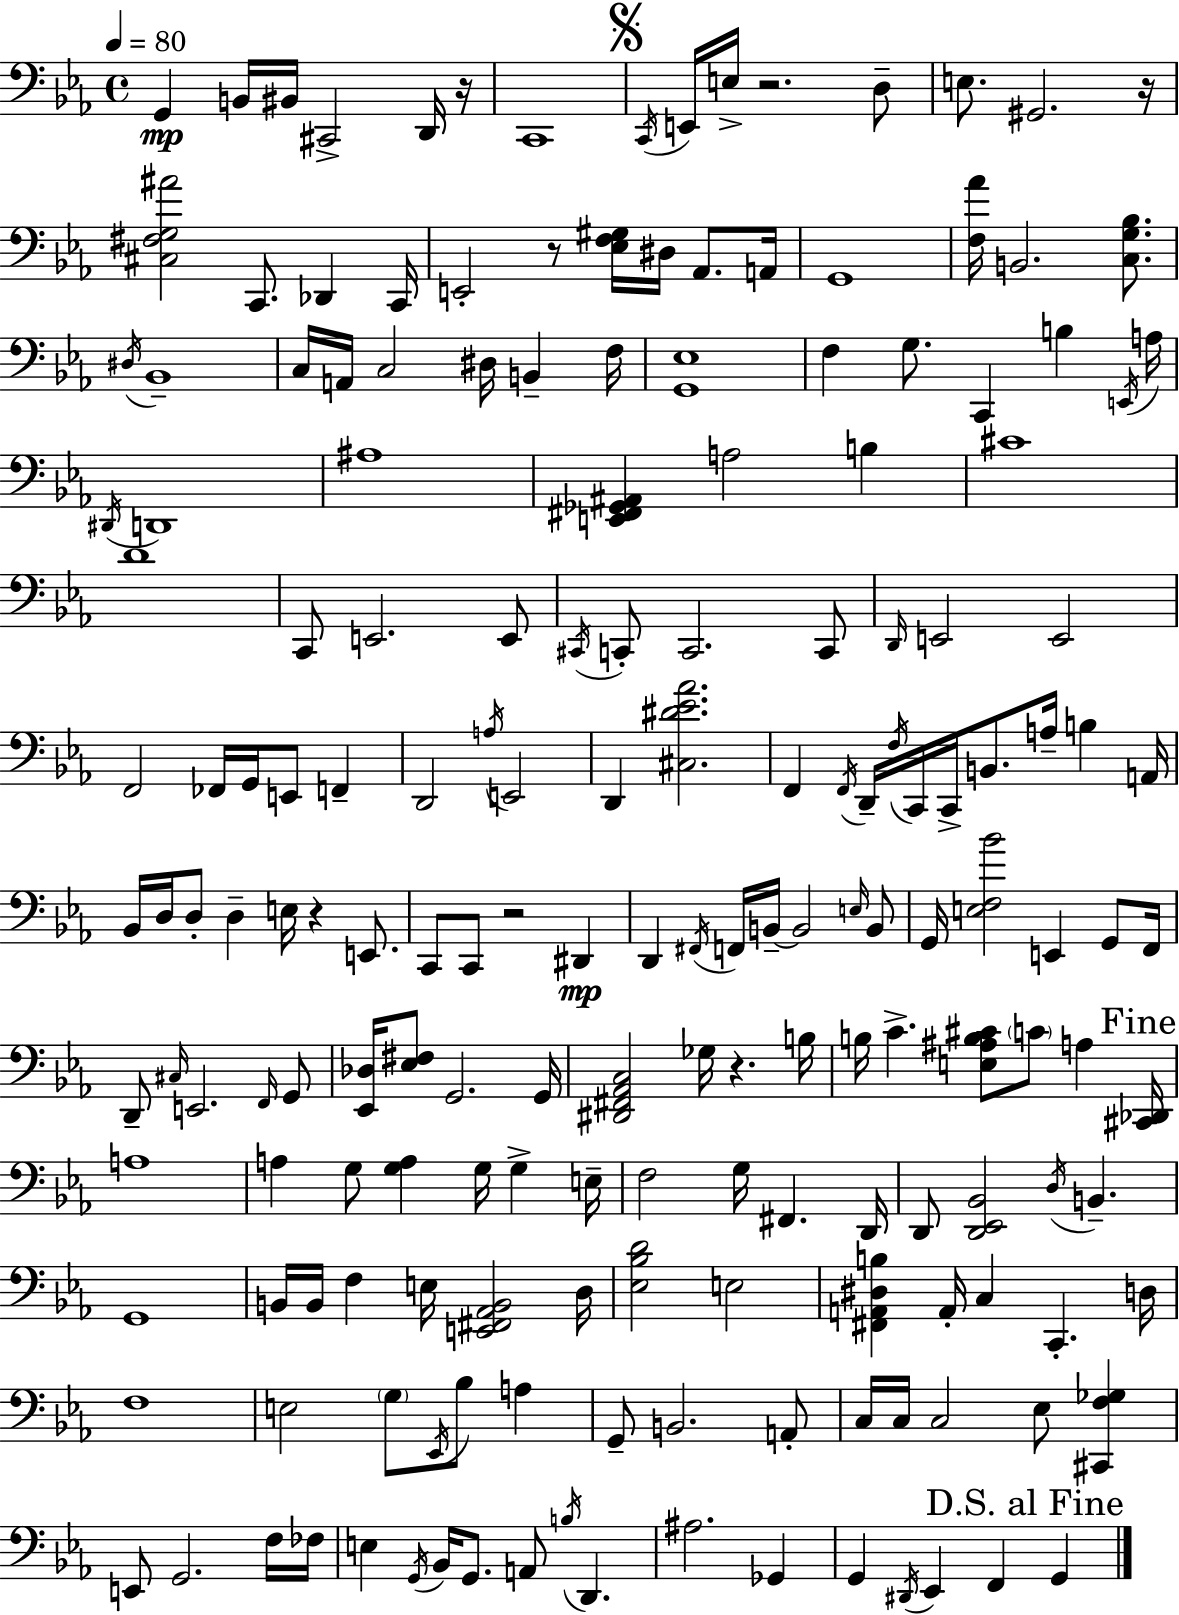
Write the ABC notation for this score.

X:1
T:
M:C
L:1/8
Q:1/4=80
K:Eb clef=bass
!mp!G,,2 =B,,/2 ^B,,/2 !accent!^C,,4 D,,/2 z/2 | C,,8 !segno!| {/C,,/2} =E,,/2 !accent!=E,/2 z6 !tenuto!D, | =E,3/2 ^G,,6 z/2 |
[^C,^F,G,^A]4 =C,,3/2 _D,,2 =C,,/2 | .=E,,4 z [_E,F,^G,]/2 ^D,/2 A,,3/2 =A,,/2 | G,,8 | [F,A]/2 =B,,6 [C,G,_B,]3/2 |
{/^D,/2} !tenuto!B,,8 | C,/2 =A,,/2 C,4 ^D,/2 !tenuto!=B,,2 F,/2 | [G,,E,]8 | F,2 G,3/2 C,,2 =B,2 {/=E,,/2} =A,/2 |
{/^D,,/2} =D,,8 | ^A,8 | [=E,,^F,,_G,,^A,,]2 =A,4 =B,2 | ^C8 |
D8 | C,, =E,,6 =E,, | {/^C,,/2} .=C,, =C,,6 =C,, | {D,,/2} =E,,4 =E,,4 |
F,,4 _F,,/2 G,,/2 =E,, !tenuto!=F,,2 | D,,4 {/=A,/2} =E,,4 | D,,2 [^C,^DEA]6 | F,,2 {/F,,/2} !tenuto!D,,/2 {/F,/2} C,,/2 !accent!C,,/2 =B,,3/2 !tenuto!=A,/2 =B,2 =A,,/2 |
B,,/2 D,/2 .D, !tenuto!D,2 =E,/2 z2 =E,,3/2 | C,, C,, z4 !mp!^D,,2 | D,,2 {/^F,,/2} =F,,/2 !tenuto!=B,,/2- =B,,4 {=E,/2} =B,, | G,,/2 [=E,F,B]4 =E,,2 G,, F,,/2 |
!tenuto!D,, {^C,/2} =E,,6 {F,,/2} G,, | [E,,_D,]/2 [E,^F,] G,,6 G,,/2 | [^D,,^F,,A,,C,]4 _G,/2 z3 =B,/2 | =B,/2 !accent!C3 [=E,^A,=B,^C] =C =A,2 [^C,,_D,,]/2 "^Fine"|
=A,8 | =A,2 G, [G,=A,]2 G,/2 !accent!G,2 !tenuto!=E,/2 | F,4 G,/2 ^F,,3 D,,/2 | D,, [D,,E,,B,,]4 {/D,/2} !tenuto!=B,,3 |
G,,8 | =B,,/2 =B,,/2 F,2 =E,/2 [=E,,^F,,A,,=B,,]4 D,/2 | [E,B,D]4 =E,4 | [^F,,=A,,^D,=B,]2 .=A,,/2 C,2 .C,,3 =D,/2 |
F,8 | =E,4 G, {/_E,,/2} B, =A,2 | !tenuto!G,, =B,,6 .=A,, | C,/2 C,/2 C,4 E, [^C,,F,_G,]2 |
=E,, G,,6 F,/2 _F,/2 | =E,2 {/G,,/2} B,,/2 G,,3/2 =A,, {/=B,/2} D,,3 | ^A,6 _G,,2 | G,,2 {/^D,,/2} E,,2 F,,2 G,,2 "^D.S. al Fine"|]